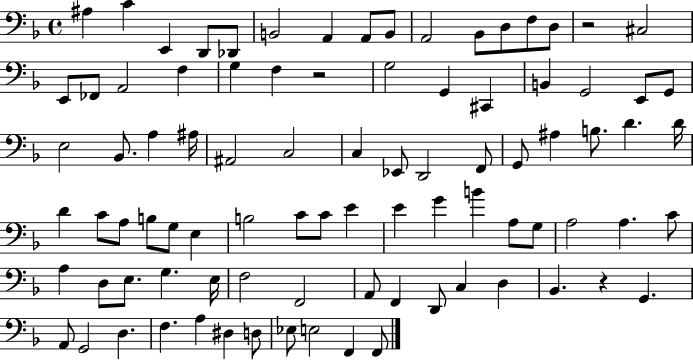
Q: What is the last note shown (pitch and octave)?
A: F2